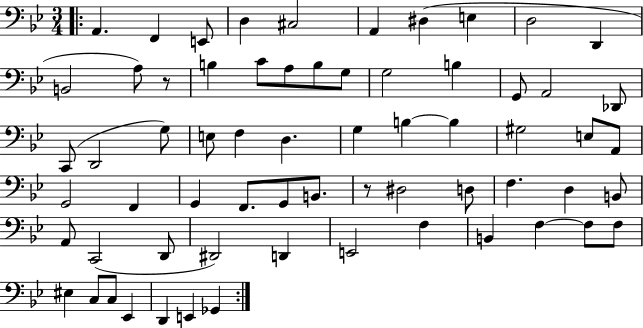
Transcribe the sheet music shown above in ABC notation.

X:1
T:
M:3/4
L:1/8
K:Bb clef=bass
|: A,,3 F,,2 =E,, | D,2 ^C,4 | A,,2 (^D,2 =E,2 | D,4 D,,2 |
=B,,4 A,) z | =B,2 C A, =B, G, | G,4 =B,2 | G,, A,,4 _D,, |
(C,, D,,4 G,) | =E, F,2 D,3 | G,2 =B,2- =B,2 | ^G,4 =E, A,, |
G,,4 F,,2 | G,,2 F,,3/2 G,, =B,,3/2 | z ^D,4 =D, | F,3 D,2 =B,, |
A,, (C,,4 D,, | ^D,,4) =D,,2 | =E,,4 F,2 | =B,,2 F,2- F, F, |
^E,2 C, C, _E,,2 | D,,2 =E,,2 _G,,2 :|